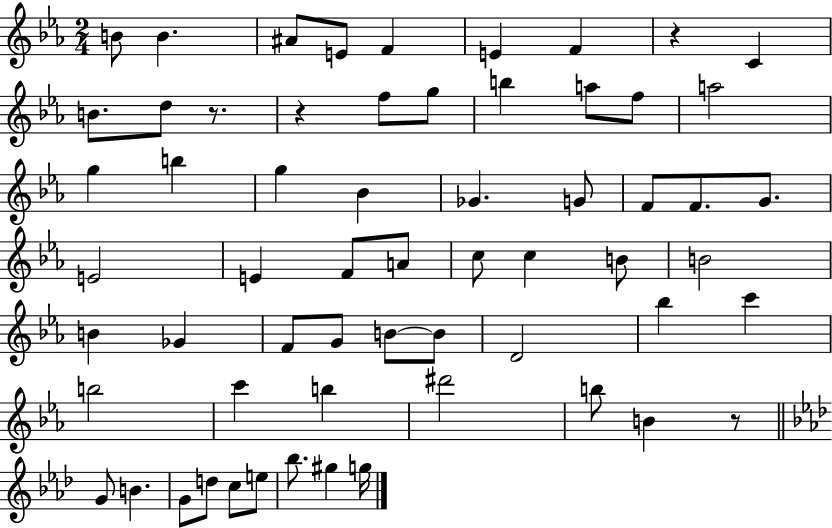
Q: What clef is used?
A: treble